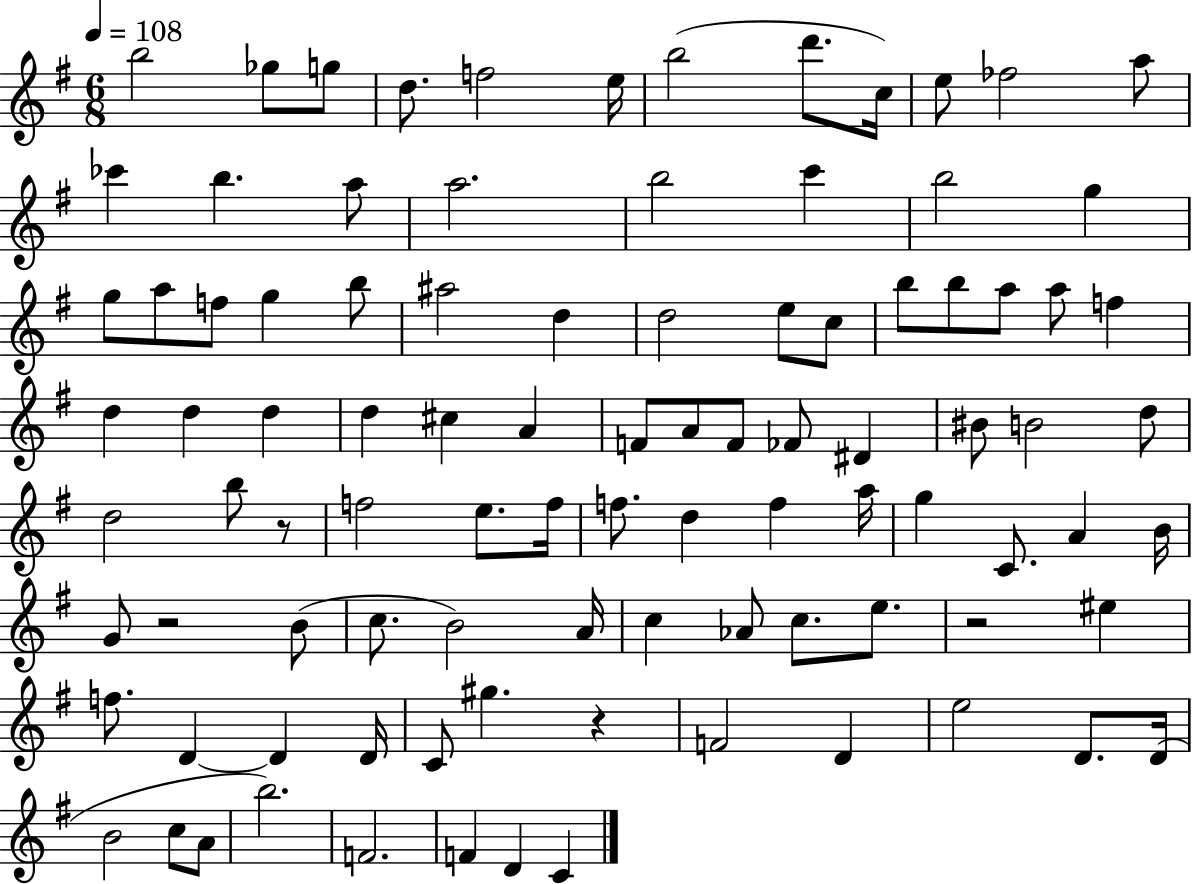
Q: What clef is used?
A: treble